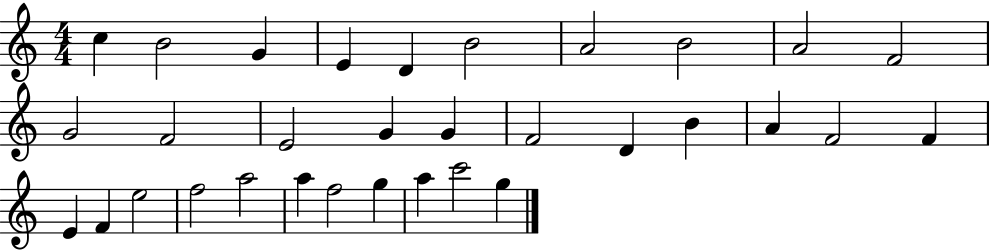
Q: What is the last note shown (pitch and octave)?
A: G5